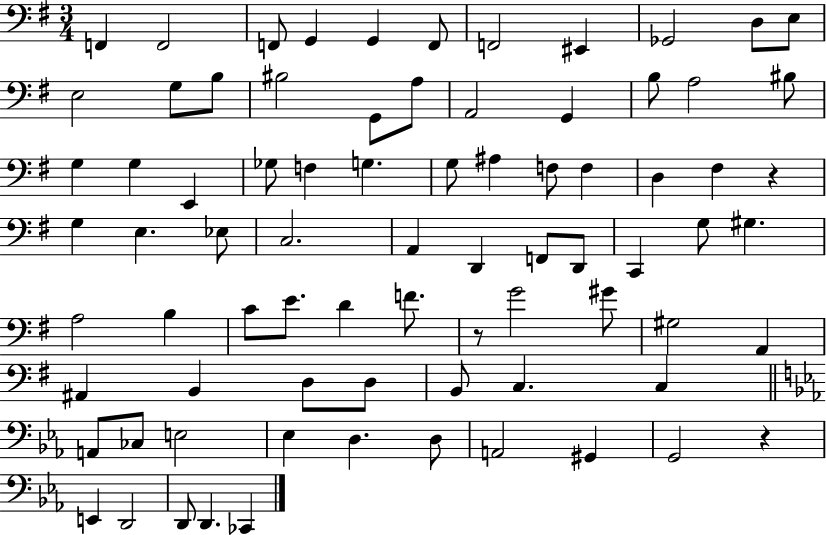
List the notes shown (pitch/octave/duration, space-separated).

F2/q F2/h F2/e G2/q G2/q F2/e F2/h E#2/q Gb2/h D3/e E3/e E3/h G3/e B3/e B#3/h G2/e A3/e A2/h G2/q B3/e A3/h B#3/e G3/q G3/q E2/q Gb3/e F3/q G3/q. G3/e A#3/q F3/e F3/q D3/q F#3/q R/q G3/q E3/q. Eb3/e C3/h. A2/q D2/q F2/e D2/e C2/q G3/e G#3/q. A3/h B3/q C4/e E4/e. D4/q F4/e. R/e G4/h G#4/e G#3/h A2/q A#2/q B2/q D3/e D3/e B2/e C3/q. C3/q A2/e Cb3/e E3/h Eb3/q D3/q. D3/e A2/h G#2/q G2/h R/q E2/q D2/h D2/e D2/q. Cb2/q